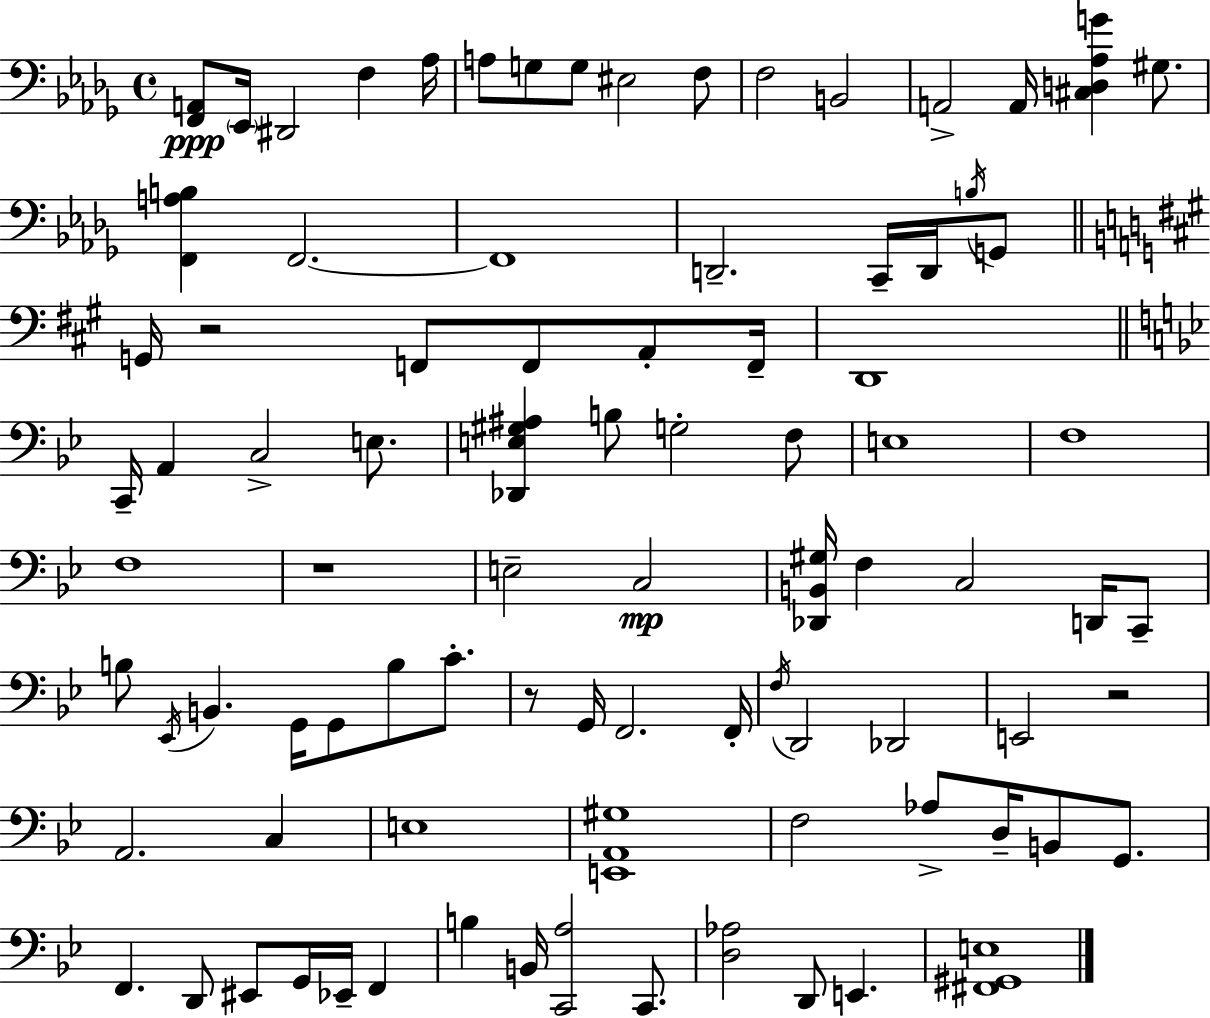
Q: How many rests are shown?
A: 4